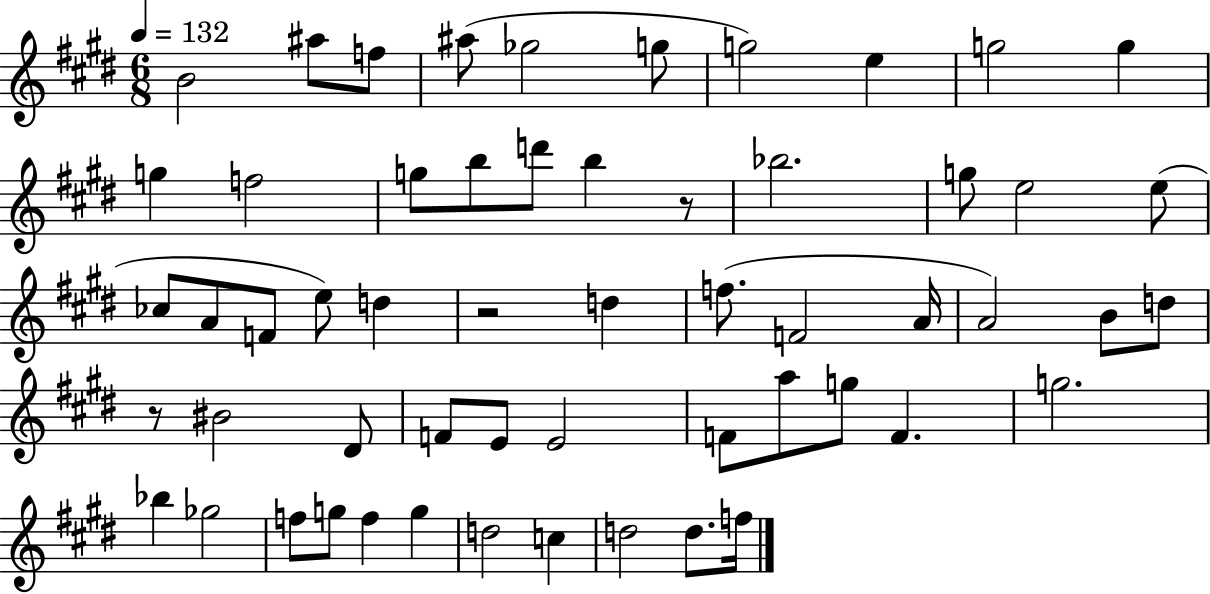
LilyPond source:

{
  \clef treble
  \numericTimeSignature
  \time 6/8
  \key e \major
  \tempo 4 = 132
  b'2 ais''8 f''8 | ais''8( ges''2 g''8 | g''2) e''4 | g''2 g''4 | \break g''4 f''2 | g''8 b''8 d'''8 b''4 r8 | bes''2. | g''8 e''2 e''8( | \break ces''8 a'8 f'8 e''8) d''4 | r2 d''4 | f''8.( f'2 a'16 | a'2) b'8 d''8 | \break r8 bis'2 dis'8 | f'8 e'8 e'2 | f'8 a''8 g''8 f'4. | g''2. | \break bes''4 ges''2 | f''8 g''8 f''4 g''4 | d''2 c''4 | d''2 d''8. f''16 | \break \bar "|."
}